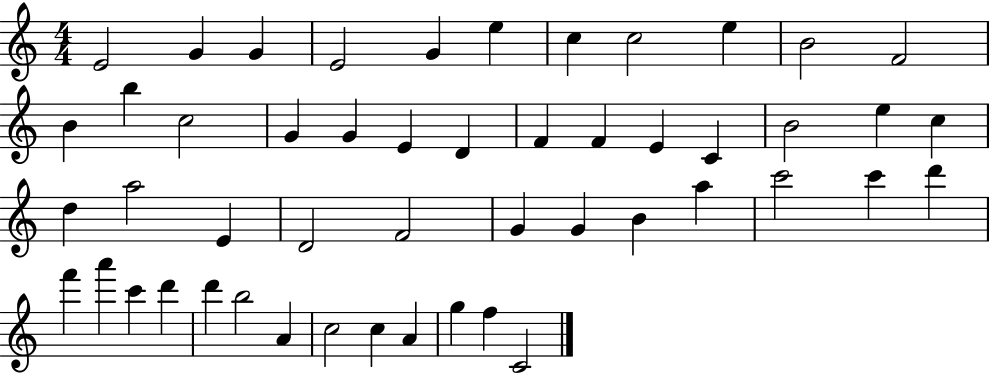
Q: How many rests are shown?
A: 0